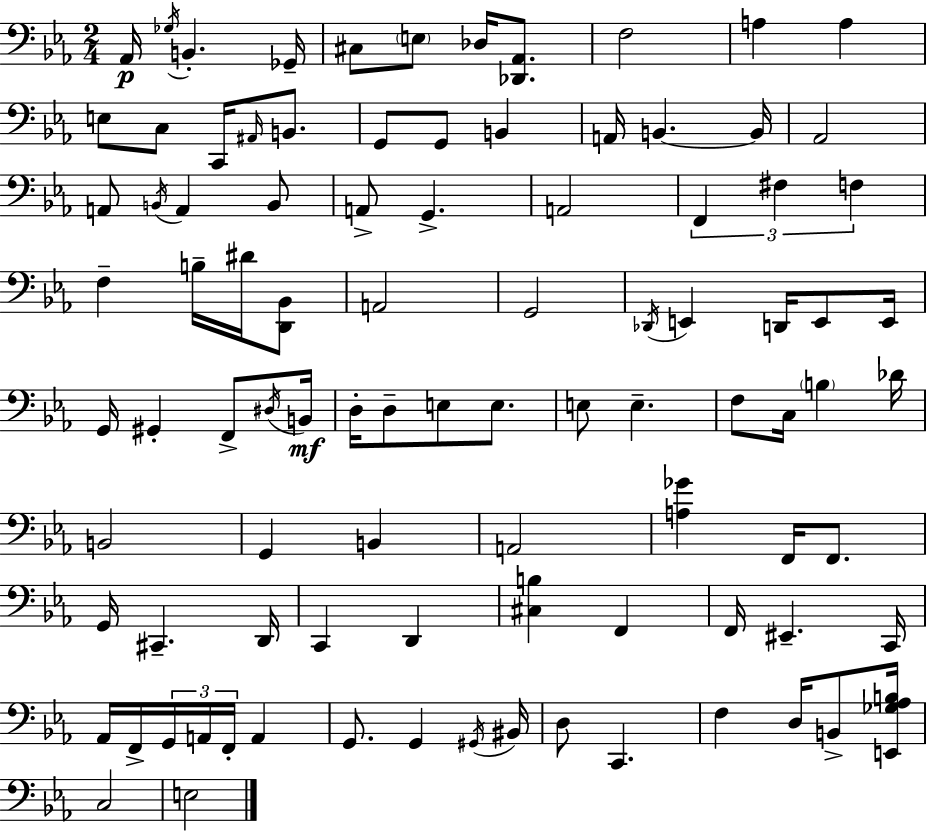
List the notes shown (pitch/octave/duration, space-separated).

Ab2/s {Gb3/s} B2/q. Gb2/s C#3/e E3/e Db3/s [Db2,Ab2]/e. F3/h A3/q A3/q E3/e C3/e C2/s {A#2/s} B2/e. G2/e G2/e B2/q A2/s B2/q. B2/s Ab2/h A2/e {B2/s} A2/q B2/e A2/e G2/q. A2/h 3(F2/q F#3/q F3/q) F3/q B3/s D#4/s [D2,Bb2]/e A2/h G2/h {Db2/s} E2/q D2/s E2/e E2/s G2/s G#2/q F2/e {D#3/s} B2/s D3/s D3/e E3/e E3/e. E3/e E3/q. F3/e C3/s B3/q Db4/s B2/h G2/q B2/q A2/h [A3,Gb4]/q F2/s F2/e. G2/s C#2/q. D2/s C2/q D2/q [C#3,B3]/q F2/q F2/s E#2/q. C2/s Ab2/s F2/s 3(G2/s A2/s F2/s) A2/q G2/e. G2/q {G#2/s} B#2/s D3/e C2/q. F3/q D3/s B2/e [E2,Gb3,Ab3,B3]/s C3/h E3/h